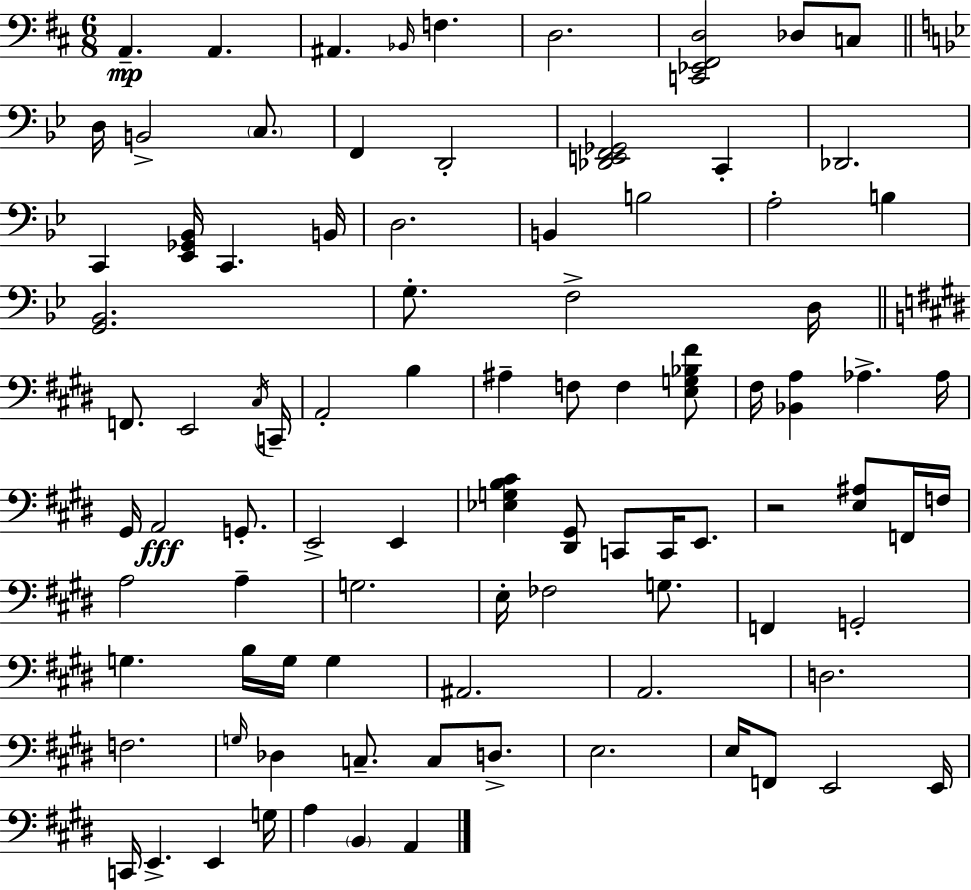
A2/q. A2/q. A#2/q. {Bb2/s} F3/q. D3/h. [C2,Eb2,F#2,D3]/h Db3/e C3/e D3/s B2/h C3/e. F2/q D2/h [Db2,E2,F2,Gb2]/h C2/q Db2/h. C2/q [Eb2,Gb2,Bb2]/s C2/q. B2/s D3/h. B2/q B3/h A3/h B3/q [G2,Bb2]/h. G3/e. F3/h D3/s F2/e. E2/h {C#3/s} C2/s A2/h B3/q A#3/q F3/e F3/q [E3,G3,Bb3,F#4]/e F#3/s [Bb2,A3]/q Ab3/q. Ab3/s G#2/s A2/h G2/e. E2/h E2/q [Eb3,G3,B3,C#4]/q [D#2,G#2]/e C2/e C2/s E2/e. R/h [E3,A#3]/e F2/s F3/s A3/h A3/q G3/h. E3/s Fb3/h G3/e. F2/q G2/h G3/q. B3/s G3/s G3/q A#2/h. A2/h. D3/h. F3/h. {G3/s} Db3/q C3/e. C3/e D3/e. E3/h. E3/s F2/e E2/h E2/s C2/s E2/q. E2/q G3/s A3/q B2/q A2/q